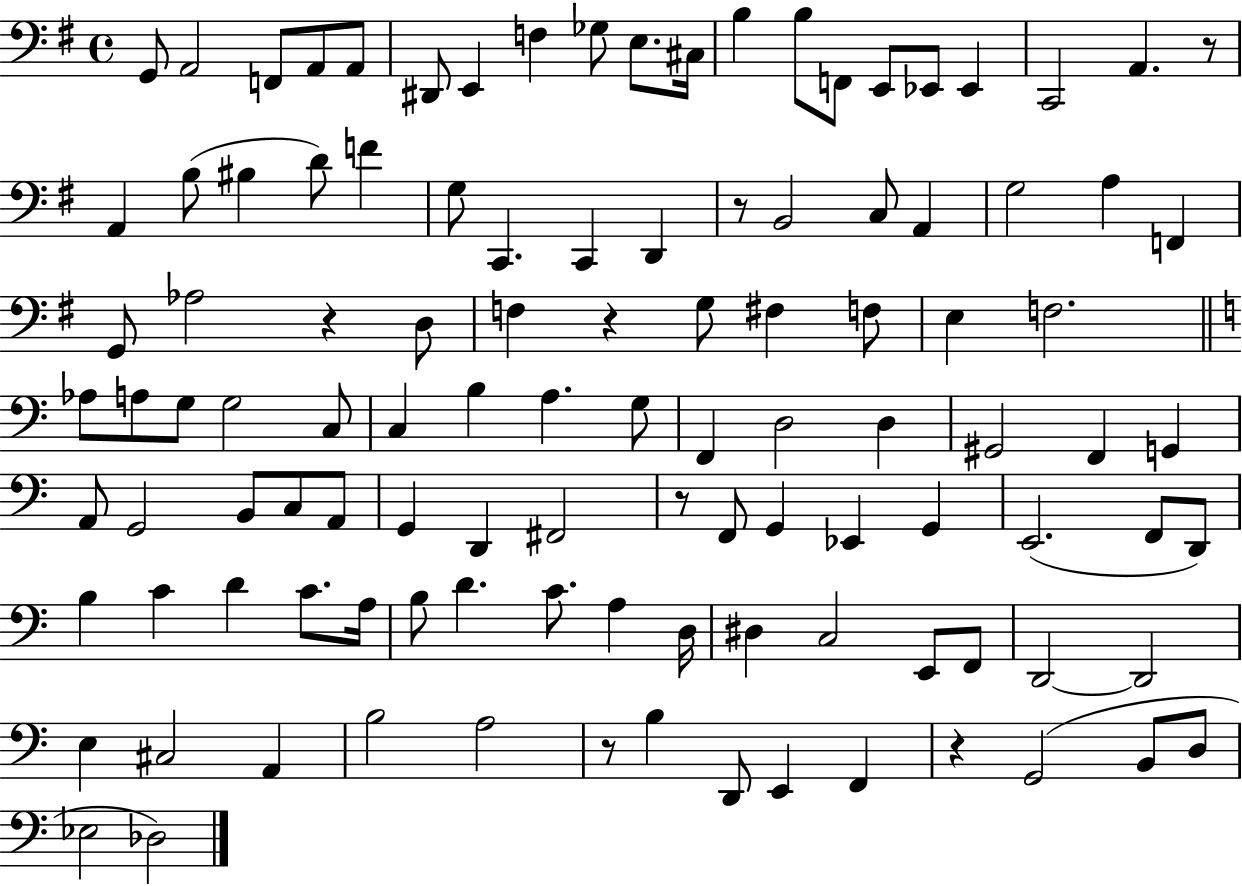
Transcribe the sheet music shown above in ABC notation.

X:1
T:
M:C
L:1/8
K:G clef=bass
G,, A,,4 =F,, A,, A,, | ^D,, E,,2 =F,2 _G, E,3/2 ^C,/2 | B,2 B, =F,, E,, _E,, _E,,2 | C,,4 A,,3 z |
A,,2 (B, ^B,2 D) =F2 | G, C,,3 C,,2 D,,2 | z B,,4 C, A,,2 | G,4 A,2 =F,,2 |
G,, _A,4 z2 D, | =F,2 z2 G, ^F,2 =F, | E,2 =F,6 ||
K:Am clef=bass
_A, =A, G, G,4 C, | C,2 B,2 A,3 G, | F,,2 D,4 D,2 | ^G,,4 F,,2 =G,,2 |
A,, G,,4 B,, C, A,, | G,,2 D,,2 ^F,,4 | z F,, G,,2 _E,,2 G,,2 | (E,,6 F,, D,,) |
B,2 C2 D2 C3/2 A,/2 | B, D3 C3/2 A,2 D,/2 | ^D,2 C,4 E,, F,, | D,,4- D,,4 |
E,2 ^C,4 A,,2 | B,4 A,4 | z B,2 D,, E,,2 F,,2 | z2 (G,,4 B,, D, |
_E,4 _D,4) |]